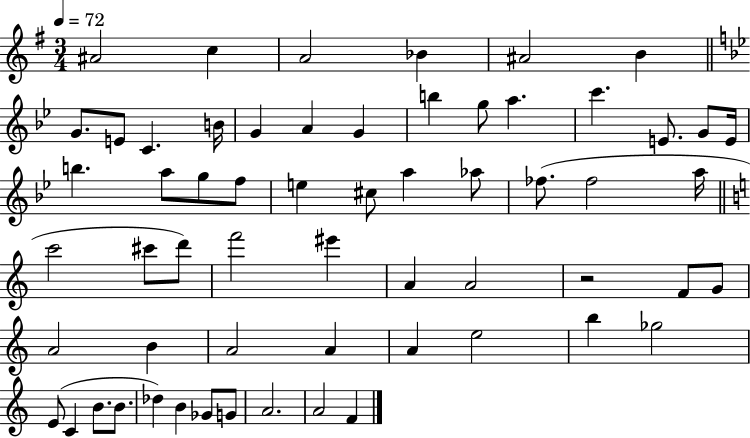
{
  \clef treble
  \numericTimeSignature
  \time 3/4
  \key g \major
  \tempo 4 = 72
  ais'2 c''4 | a'2 bes'4 | ais'2 b'4 | \bar "||" \break \key g \minor g'8. e'8 c'4. b'16 | g'4 a'4 g'4 | b''4 g''8 a''4. | c'''4. e'8. g'8 e'16 | \break b''4. a''8 g''8 f''8 | e''4 cis''8 a''4 aes''8 | fes''8.( fes''2 a''16 | \bar "||" \break \key a \minor c'''2 cis'''8 d'''8) | f'''2 eis'''4 | a'4 a'2 | r2 f'8 g'8 | \break a'2 b'4 | a'2 a'4 | a'4 e''2 | b''4 ges''2 | \break e'8( c'4 b'8. b'8. | des''4) b'4 ges'8 g'8 | a'2. | a'2 f'4 | \break \bar "|."
}